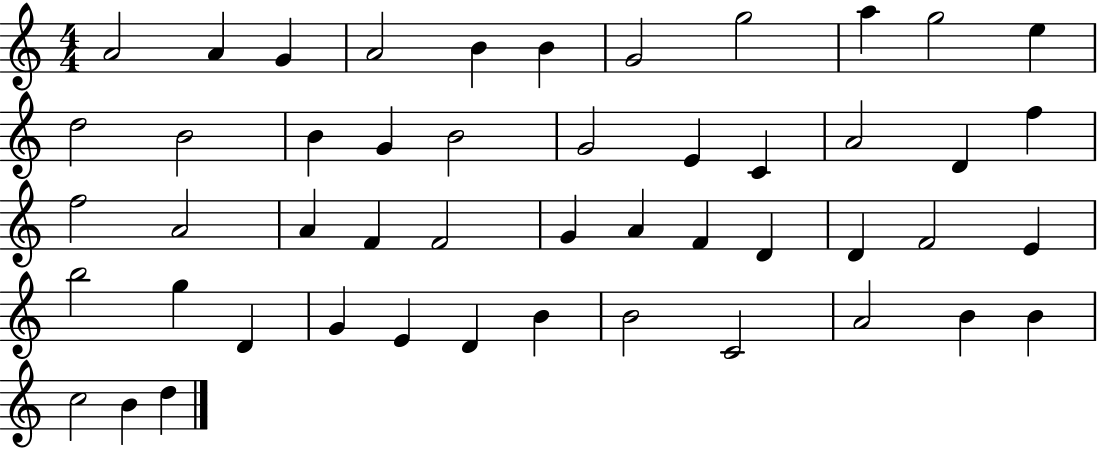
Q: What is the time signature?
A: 4/4